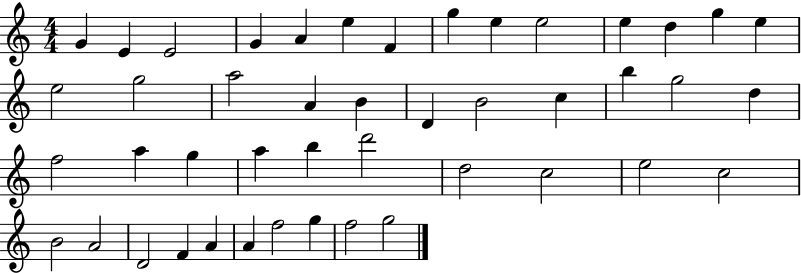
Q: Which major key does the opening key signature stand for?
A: C major